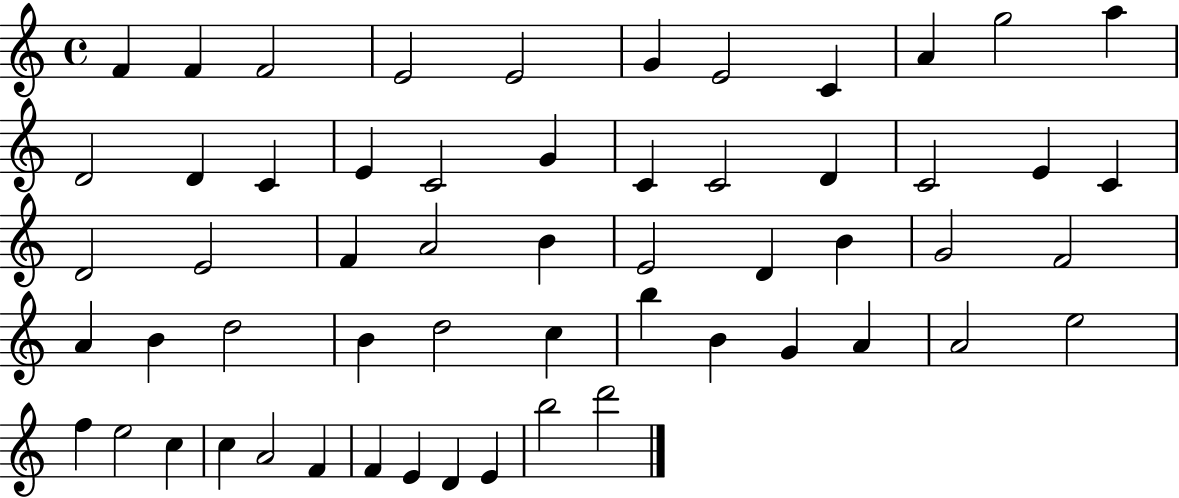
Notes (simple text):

F4/q F4/q F4/h E4/h E4/h G4/q E4/h C4/q A4/q G5/h A5/q D4/h D4/q C4/q E4/q C4/h G4/q C4/q C4/h D4/q C4/h E4/q C4/q D4/h E4/h F4/q A4/h B4/q E4/h D4/q B4/q G4/h F4/h A4/q B4/q D5/h B4/q D5/h C5/q B5/q B4/q G4/q A4/q A4/h E5/h F5/q E5/h C5/q C5/q A4/h F4/q F4/q E4/q D4/q E4/q B5/h D6/h